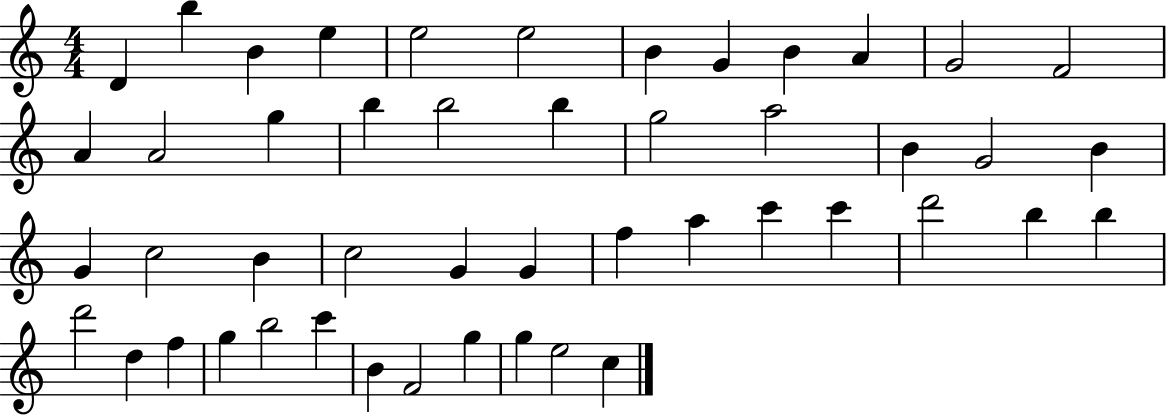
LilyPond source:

{
  \clef treble
  \numericTimeSignature
  \time 4/4
  \key c \major
  d'4 b''4 b'4 e''4 | e''2 e''2 | b'4 g'4 b'4 a'4 | g'2 f'2 | \break a'4 a'2 g''4 | b''4 b''2 b''4 | g''2 a''2 | b'4 g'2 b'4 | \break g'4 c''2 b'4 | c''2 g'4 g'4 | f''4 a''4 c'''4 c'''4 | d'''2 b''4 b''4 | \break d'''2 d''4 f''4 | g''4 b''2 c'''4 | b'4 f'2 g''4 | g''4 e''2 c''4 | \break \bar "|."
}